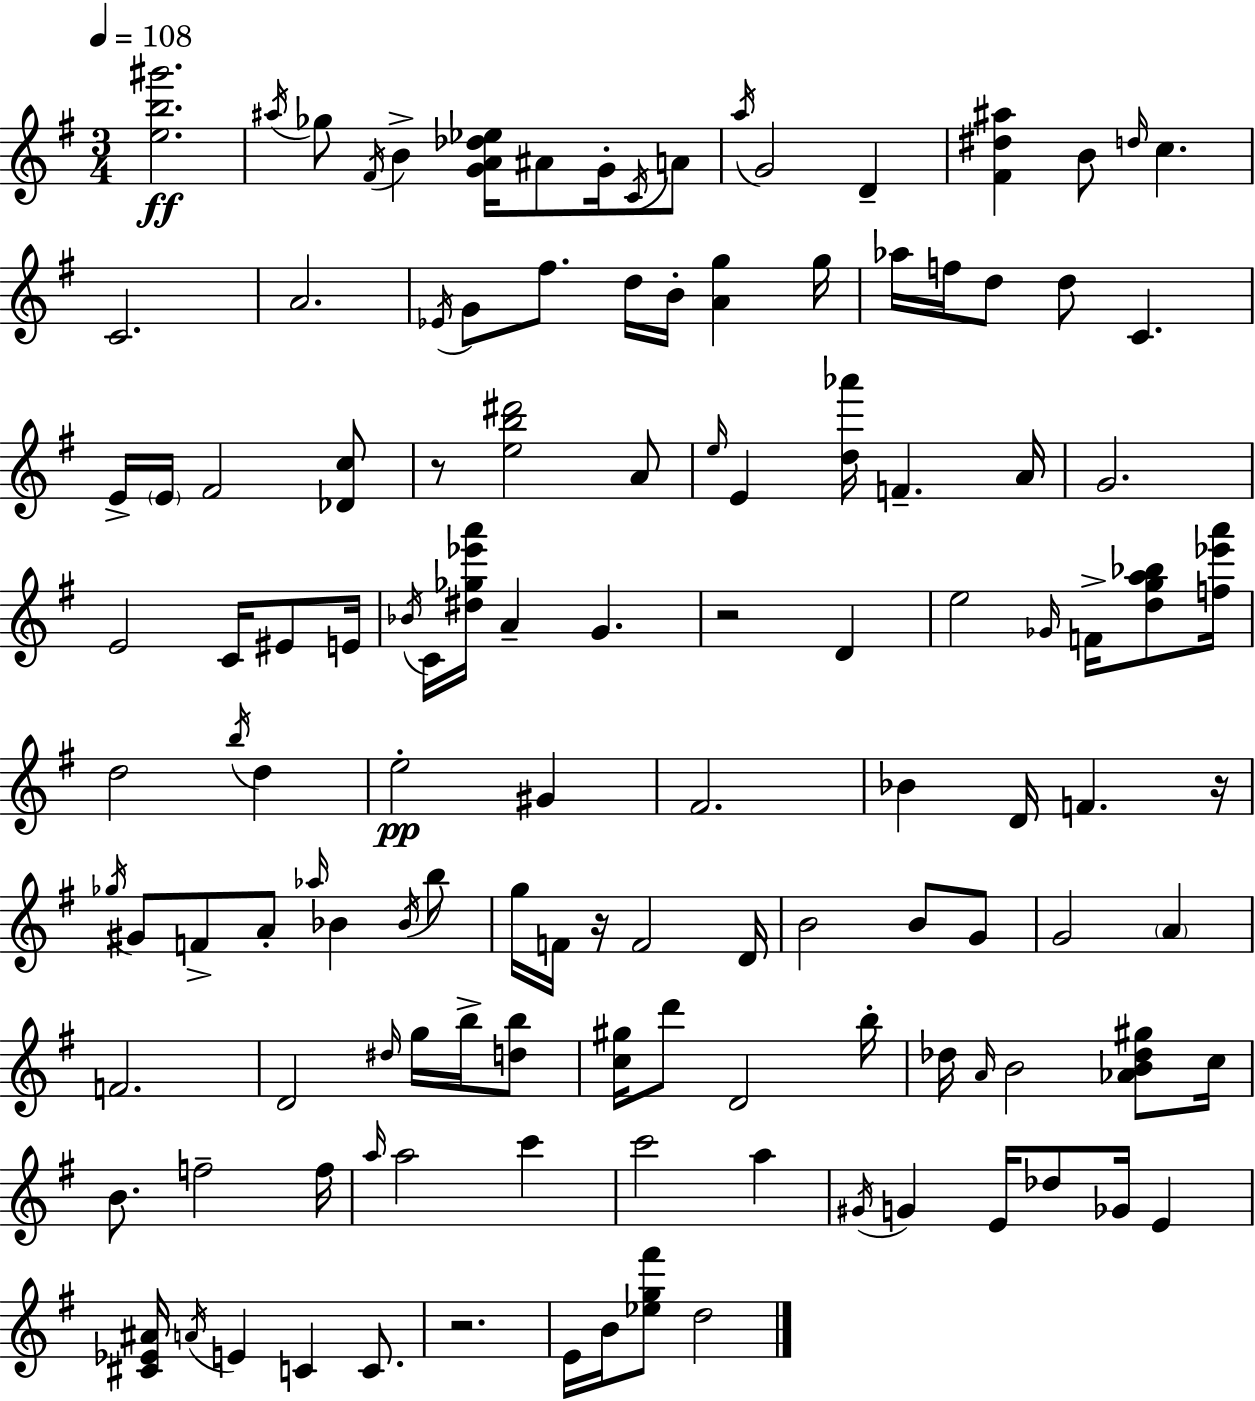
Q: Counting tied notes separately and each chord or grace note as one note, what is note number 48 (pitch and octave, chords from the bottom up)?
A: Bb4